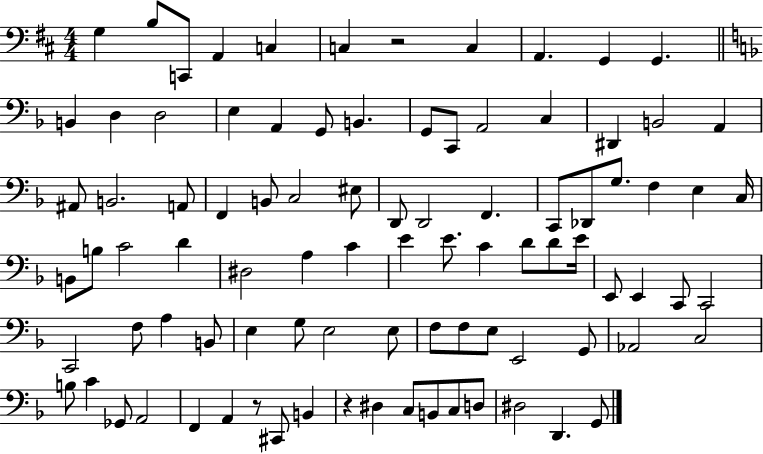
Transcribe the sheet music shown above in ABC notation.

X:1
T:
M:4/4
L:1/8
K:D clef=bass
G,2 B, =C,, A,,2 =C,2 | =C,2 z4 =C,2 | A,,3 G,,2 G,,3 ||
K:F clef=bass
=B,,2 D,2 D,4 | E,2 A,,2 G,, =B,,3 | G,, C,, A,,4 C,2 | ^D,,2 =B,,4 A,,2 |
^A,, =B,,6 =A,, | F,,2 =B,, C,4 ^E, | D,, D,,4 F,,3 | C,, _D,, G,3/2 F,2 E,2 C,/2 |
=B,, =B, C4 D2 | ^D,4 A,2 C2 | E2 E3/2 C2 D D E/2 | E,, E,,2 C,, C,,4 |
C,,4 F, A,2 =B,, | E,2 G, E,4 E, | F, F, E, E,,4 G,, | _A,,4 C,4 |
=B, C2 _G,, A,,4 | F,,2 A,,2 z ^C,, =B,,2 | z2 ^D,2 C, =B,, C, =D, | ^D,4 =D,,3 G,, |]